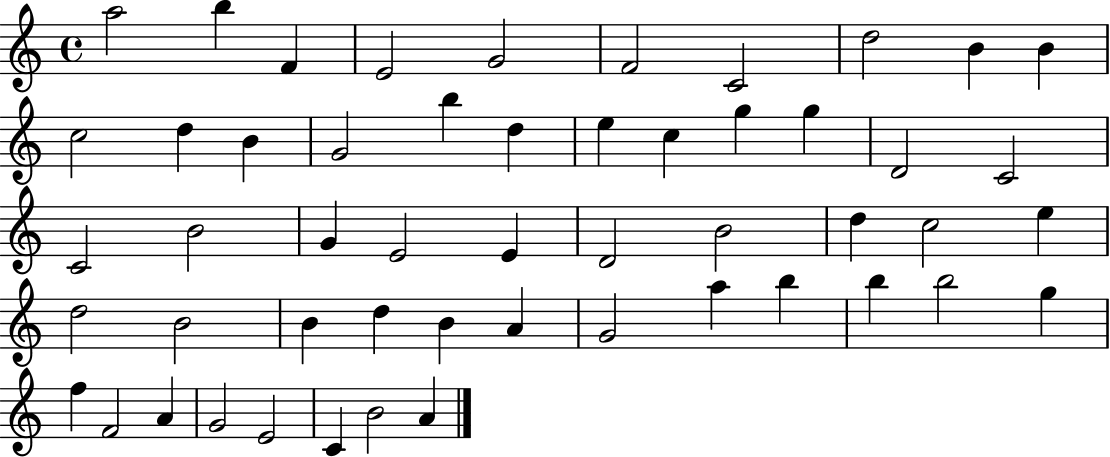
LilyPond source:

{
  \clef treble
  \time 4/4
  \defaultTimeSignature
  \key c \major
  a''2 b''4 f'4 | e'2 g'2 | f'2 c'2 | d''2 b'4 b'4 | \break c''2 d''4 b'4 | g'2 b''4 d''4 | e''4 c''4 g''4 g''4 | d'2 c'2 | \break c'2 b'2 | g'4 e'2 e'4 | d'2 b'2 | d''4 c''2 e''4 | \break d''2 b'2 | b'4 d''4 b'4 a'4 | g'2 a''4 b''4 | b''4 b''2 g''4 | \break f''4 f'2 a'4 | g'2 e'2 | c'4 b'2 a'4 | \bar "|."
}